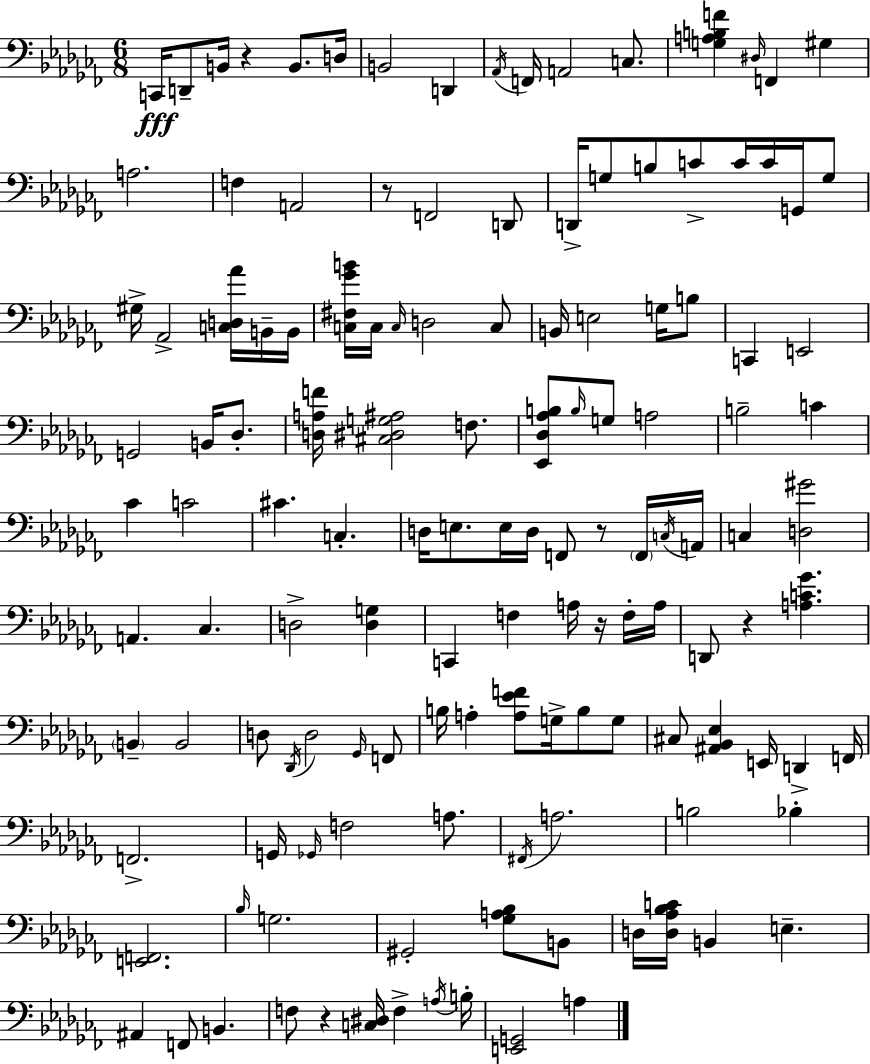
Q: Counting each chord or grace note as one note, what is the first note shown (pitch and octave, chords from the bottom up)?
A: C2